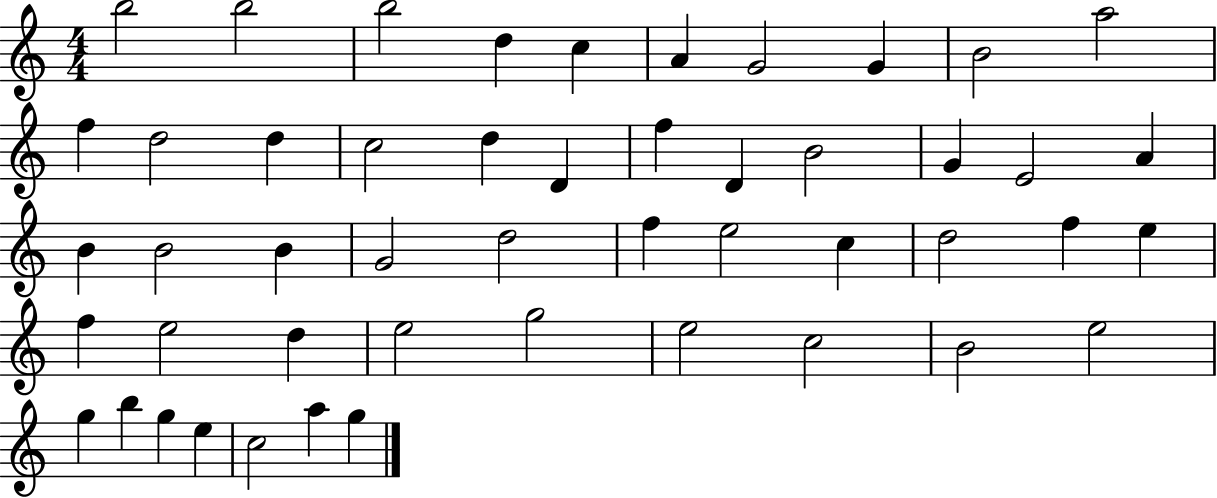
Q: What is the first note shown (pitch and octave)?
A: B5